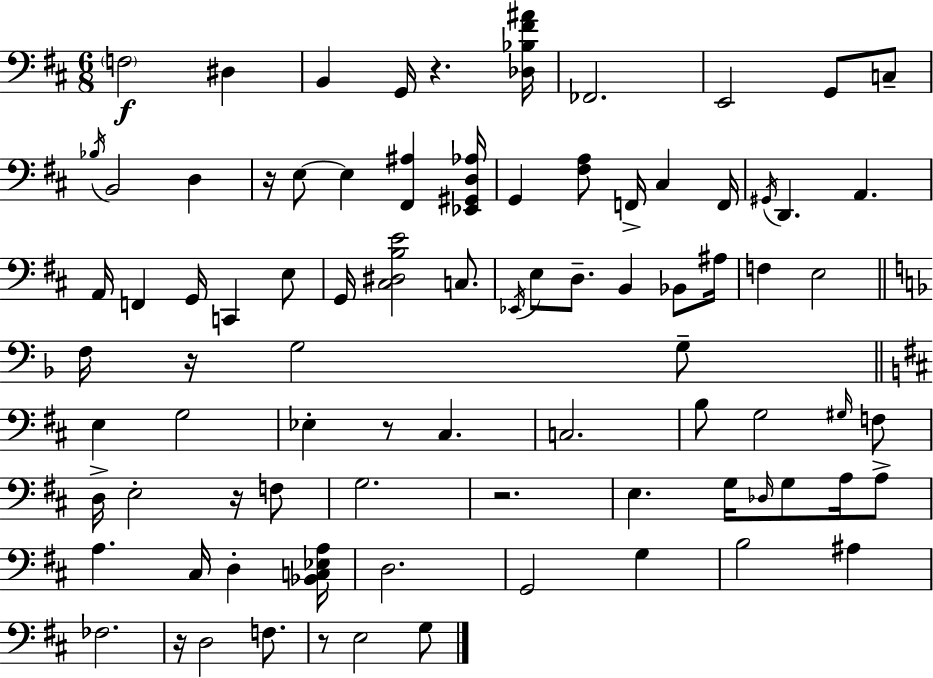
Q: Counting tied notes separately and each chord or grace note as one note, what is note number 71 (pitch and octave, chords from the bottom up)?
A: A#3